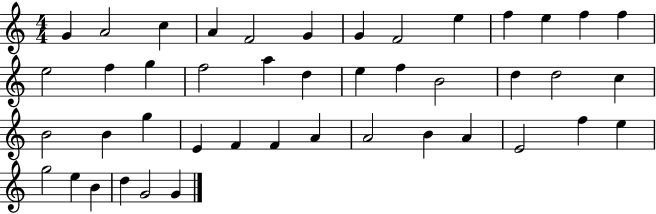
G4/q A4/h C5/q A4/q F4/h G4/q G4/q F4/h E5/q F5/q E5/q F5/q F5/q E5/h F5/q G5/q F5/h A5/q D5/q E5/q F5/q B4/h D5/q D5/h C5/q B4/h B4/q G5/q E4/q F4/q F4/q A4/q A4/h B4/q A4/q E4/h F5/q E5/q G5/h E5/q B4/q D5/q G4/h G4/q